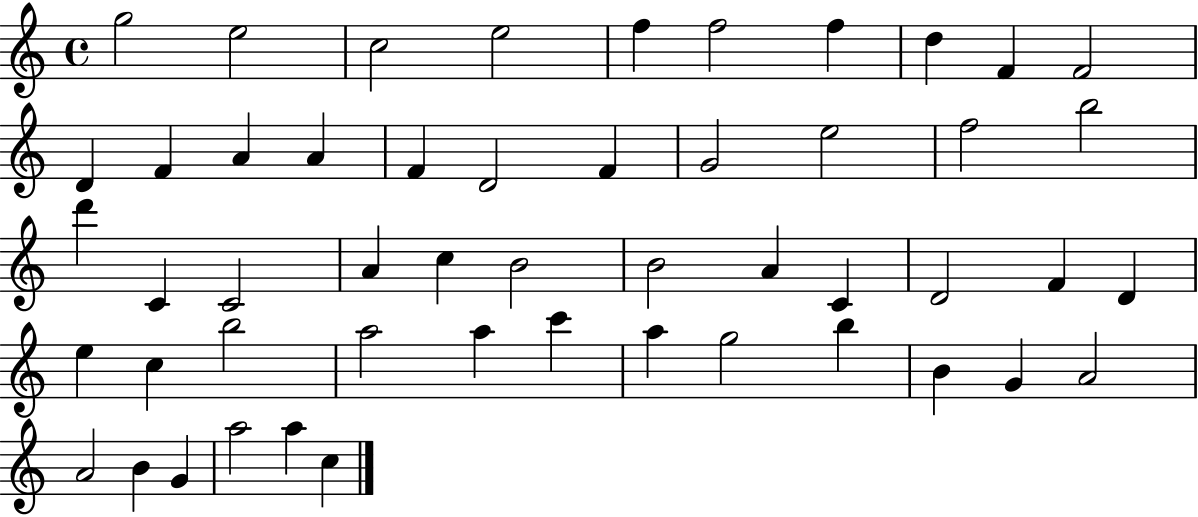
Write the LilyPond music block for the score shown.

{
  \clef treble
  \time 4/4
  \defaultTimeSignature
  \key c \major
  g''2 e''2 | c''2 e''2 | f''4 f''2 f''4 | d''4 f'4 f'2 | \break d'4 f'4 a'4 a'4 | f'4 d'2 f'4 | g'2 e''2 | f''2 b''2 | \break d'''4 c'4 c'2 | a'4 c''4 b'2 | b'2 a'4 c'4 | d'2 f'4 d'4 | \break e''4 c''4 b''2 | a''2 a''4 c'''4 | a''4 g''2 b''4 | b'4 g'4 a'2 | \break a'2 b'4 g'4 | a''2 a''4 c''4 | \bar "|."
}